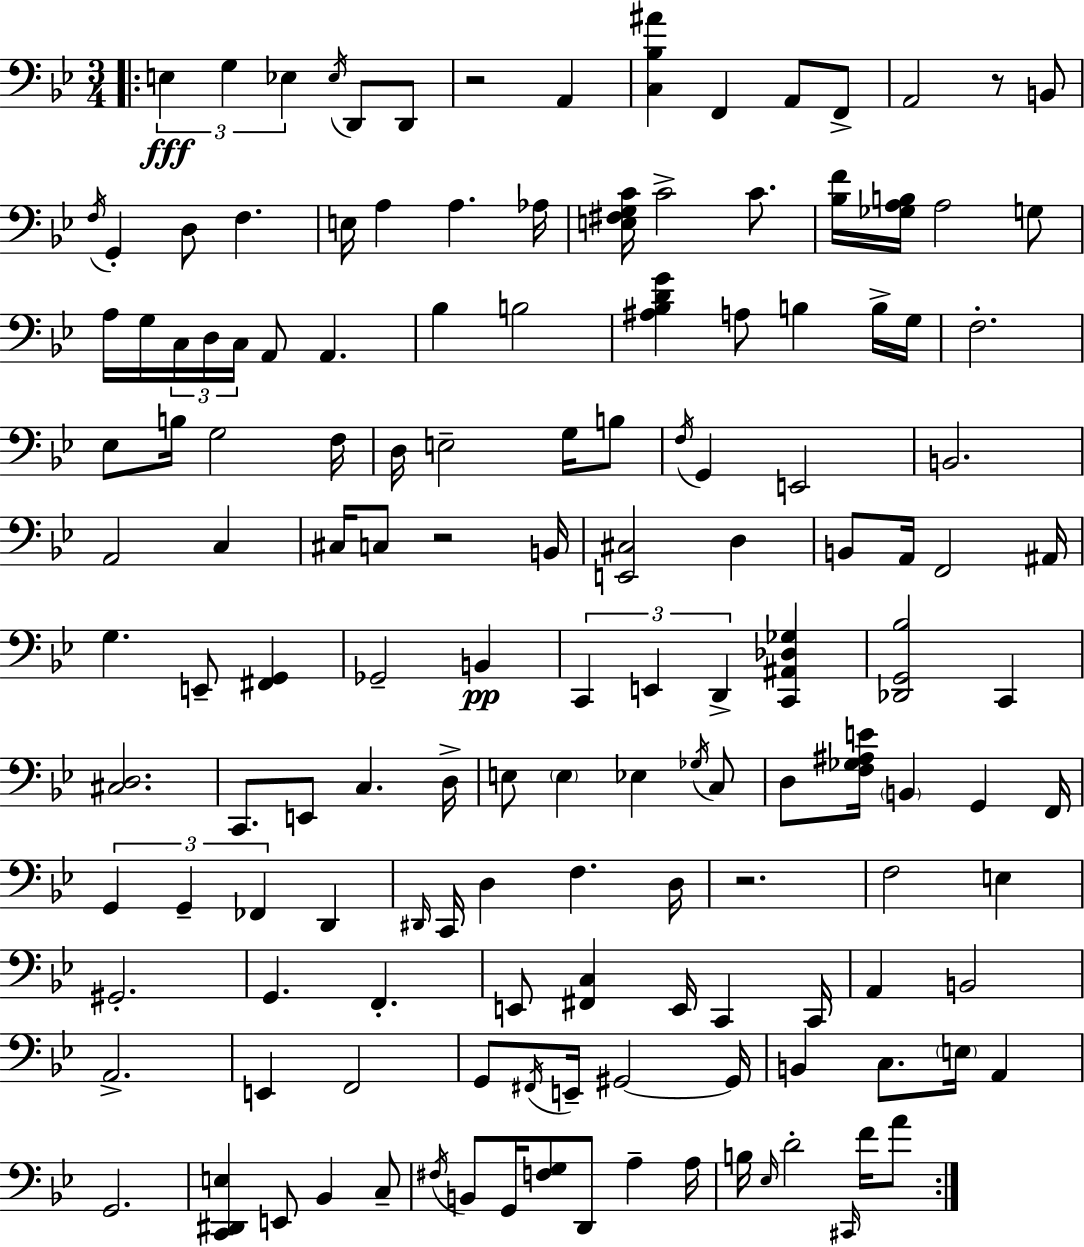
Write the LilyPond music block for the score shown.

{
  \clef bass
  \numericTimeSignature
  \time 3/4
  \key bes \major
  \repeat volta 2 { \bar ".|:" \tuplet 3/2 { e4\fff g4 ees4 } \acciaccatura { ees16 } d,8 d,8 | r2 a,4 | <c bes ais'>4 f,4 a,8 f,8-> | a,2 r8 b,8 | \break \acciaccatura { f16 } g,4-. d8 f4. | e16 a4 a4. aes16 | <e fis g c'>16 c'2-> c'8. | <bes f'>16 <ges a b>16 a2 g8 | \break a16 g16 \tuplet 3/2 { c16 d16 c16 } a,8 a,4. | bes4 b2 | <ais bes d' g'>4 a8 b4 b16-> g16 | f2.-. | \break ees8 b16 g2 f16 | d16 e2-- g16 b8 | \acciaccatura { f16 } g,4 e,2 | b,2. | \break a,2 c4 | cis16 c8 r2 b,16 | <e, cis>2 d4 | b,8 a,16 f,2 ais,16 | \break g4. e,8-- <fis, g,>4 | ges,2-- b,4\pp | \tuplet 3/2 { c,4 e,4 d,4-> } <c, ais, des ges>4 | <des, g, bes>2 c,4 | \break <cis d>2. | c,8. e,8 c4. d16-> | e8 \parenthesize e4 ees4 \acciaccatura { ges16 } c8 | d8 <f ges ais e'>16 \parenthesize b,4 g,4 f,16 | \break \tuplet 3/2 { g,4 g,4-- fes,4 } d,4 | \grace { dis,16 } c,16 d4 f4. d16 | r2. | f2 e4 | \break gis,2.-. | g,4. f,4.-. | e,8 <fis, c>4 e,16 c,4 c,16 | a,4 b,2 | \break a,2.-> | e,4 f,2 | g,8 \acciaccatura { fis,16 } e,16-- gis,2~ gis,16 | b,4 c8. \parenthesize e16 a,4 | \break g,2. | <c, dis, e>4 e,8 bes,4 c8-- | \acciaccatura { fis16 } b,8 g,16 <f g>8 d,8 a4-- a16 | b16 \grace { ees16 } d'2-. \grace { cis,16 } f'16 a'8 | \break }
}